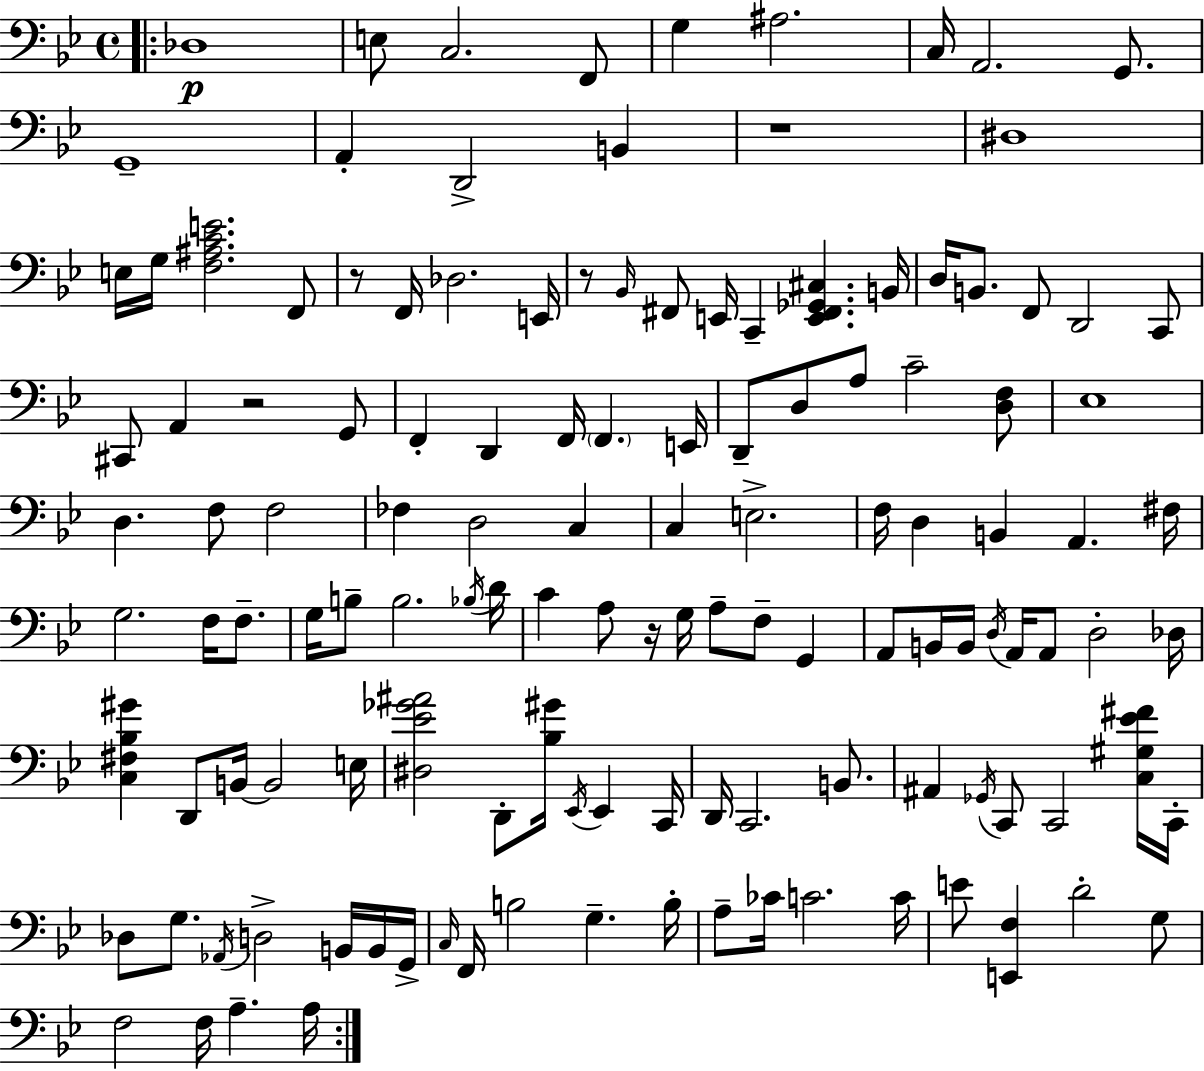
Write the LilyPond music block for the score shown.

{
  \clef bass
  \time 4/4
  \defaultTimeSignature
  \key g \minor
  \repeat volta 2 { \bar ".|:" des1\p | e8 c2. f,8 | g4 ais2. | c16 a,2. g,8. | \break g,1-- | a,4-. d,2-> b,4 | r1 | dis1 | \break e16 g16 <f ais c' e'>2. f,8 | r8 f,16 des2. e,16 | r8 \grace { bes,16 } fis,8 e,16 c,4-- <e, fis, ges, cis>4. b,16 | d16 b,8. f,8 d,2 c,8 | \break cis,8 a,4 r2 g,8 | f,4-. d,4 f,16 \parenthesize f,4. e,16 | d,8-- d8 a8 c'2-- <d f>8 | ees1 | \break d4. f8 f2 | fes4 d2 c4 | c4 e2.-> | f16 d4 b,4 a,4. fis16 | \break g2. f16 f8.-- | g16 b8-- b2. \acciaccatura { bes16 } d'16 | c'4 a8 r16 g16 a8-- f8-- g,4 | a,8 b,16 b,16 \acciaccatura { d16 } a,16 a,8 d2-. des16 | \break <c fis bes gis'>4 d,8 b,16~ b,2 e16 | <dis ees' ges' ais'>2 d,8-. <bes gis'>16 \acciaccatura { ees,16 } ees,4 c,16 | d,16 c,2. b,8. | ais,4 \acciaccatura { ges,16 } c,8 c,2 <c gis ees' fis'>16 c,16-. | \break des8 g8. \acciaccatura { aes,16 } d2-> b,16 b,16 g,16-> | \grace { c16 } f,16 b2 g4.-- b16-. | a8-- ces'16 c'2. c'16 | e'8 <e, f>4 d'2-. g8 | \break f2 f16 a4.-- a16 | }
}